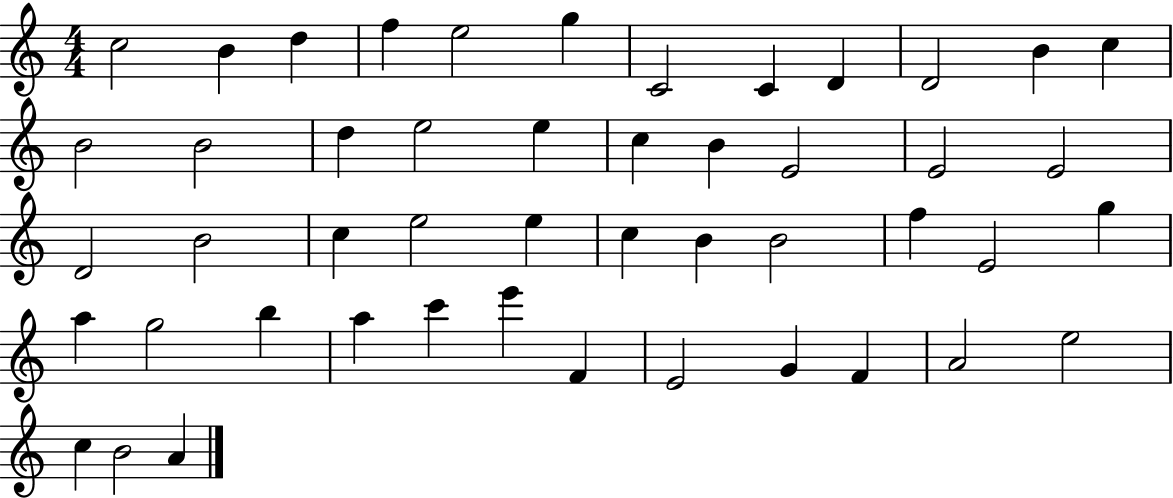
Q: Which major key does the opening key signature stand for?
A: C major